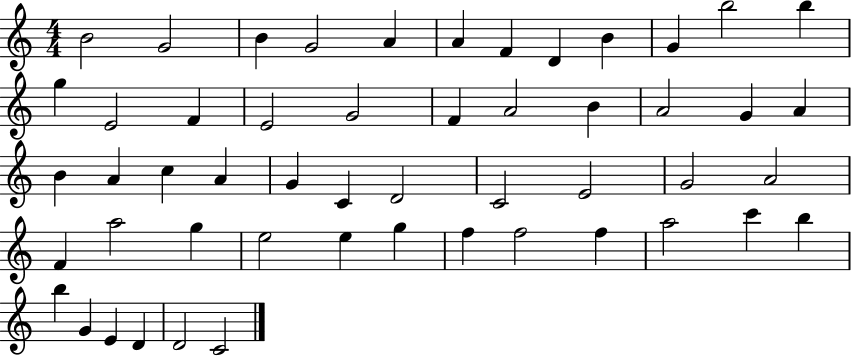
{
  \clef treble
  \numericTimeSignature
  \time 4/4
  \key c \major
  b'2 g'2 | b'4 g'2 a'4 | a'4 f'4 d'4 b'4 | g'4 b''2 b''4 | \break g''4 e'2 f'4 | e'2 g'2 | f'4 a'2 b'4 | a'2 g'4 a'4 | \break b'4 a'4 c''4 a'4 | g'4 c'4 d'2 | c'2 e'2 | g'2 a'2 | \break f'4 a''2 g''4 | e''2 e''4 g''4 | f''4 f''2 f''4 | a''2 c'''4 b''4 | \break b''4 g'4 e'4 d'4 | d'2 c'2 | \bar "|."
}